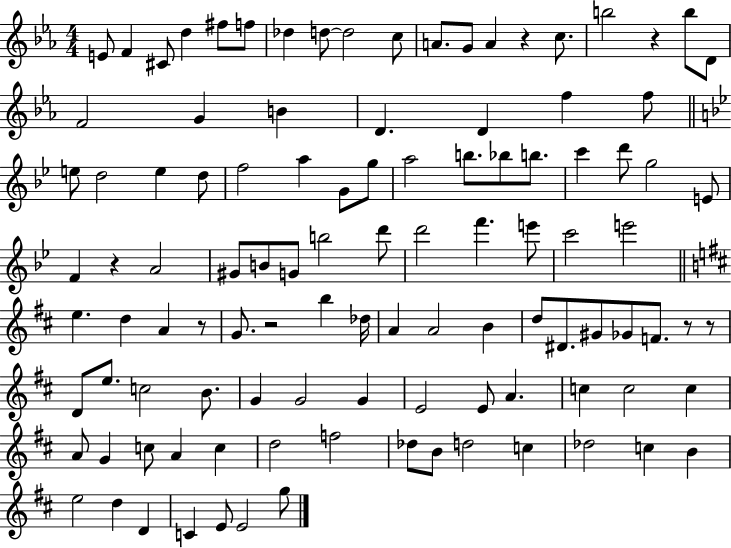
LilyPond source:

{
  \clef treble
  \numericTimeSignature
  \time 4/4
  \key ees \major
  e'8 f'4 cis'8 d''4 fis''8 f''8 | des''4 d''8~ d''2 c''8 | a'8. g'8 a'4 r4 c''8. | b''2 r4 b''8 d'8 | \break f'2 g'4 b'4 | d'4. d'4 f''4 f''8 | \bar "||" \break \key bes \major e''8 d''2 e''4 d''8 | f''2 a''4 g'8 g''8 | a''2 b''8. bes''8 b''8. | c'''4 d'''8 g''2 e'8 | \break f'4 r4 a'2 | gis'8 b'8 g'8 b''2 d'''8 | d'''2 f'''4. e'''8 | c'''2 e'''2 | \break \bar "||" \break \key d \major e''4. d''4 a'4 r8 | g'8. r2 b''4 des''16 | a'4 a'2 b'4 | d''8 dis'8. gis'8 ges'8 f'8. r8 r8 | \break d'8 e''8. c''2 b'8. | g'4 g'2 g'4 | e'2 e'8 a'4. | c''4 c''2 c''4 | \break a'8 g'4 c''8 a'4 c''4 | d''2 f''2 | des''8 b'8 d''2 c''4 | des''2 c''4 b'4 | \break e''2 d''4 d'4 | c'4 e'8 e'2 g''8 | \bar "|."
}